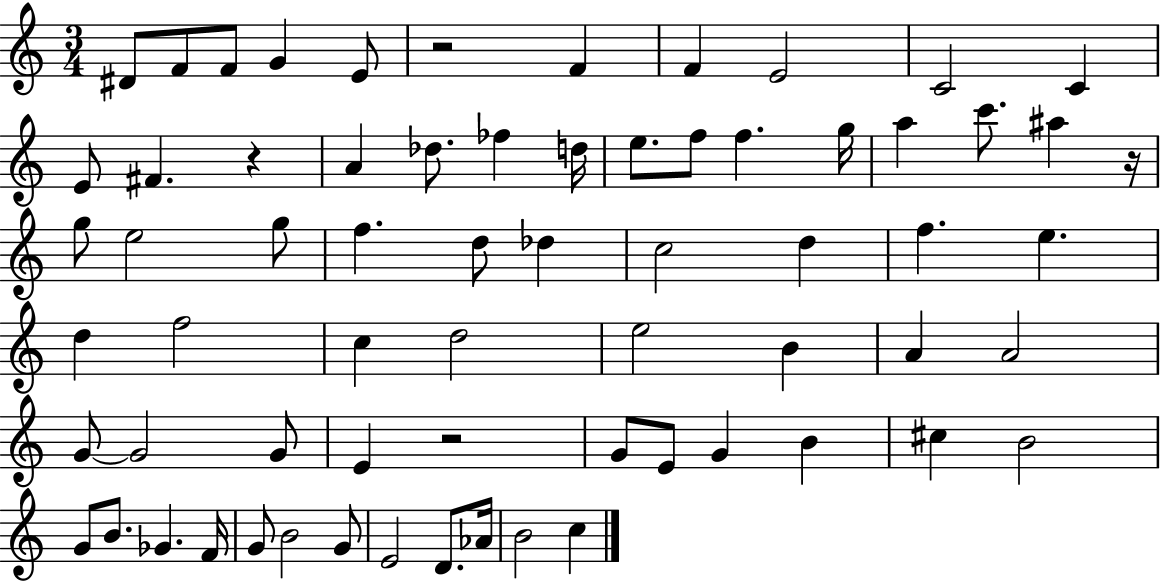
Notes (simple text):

D#4/e F4/e F4/e G4/q E4/e R/h F4/q F4/q E4/h C4/h C4/q E4/e F#4/q. R/q A4/q Db5/e. Fb5/q D5/s E5/e. F5/e F5/q. G5/s A5/q C6/e. A#5/q R/s G5/e E5/h G5/e F5/q. D5/e Db5/q C5/h D5/q F5/q. E5/q. D5/q F5/h C5/q D5/h E5/h B4/q A4/q A4/h G4/e G4/h G4/e E4/q R/h G4/e E4/e G4/q B4/q C#5/q B4/h G4/e B4/e. Gb4/q. F4/s G4/e B4/h G4/e E4/h D4/e. Ab4/s B4/h C5/q